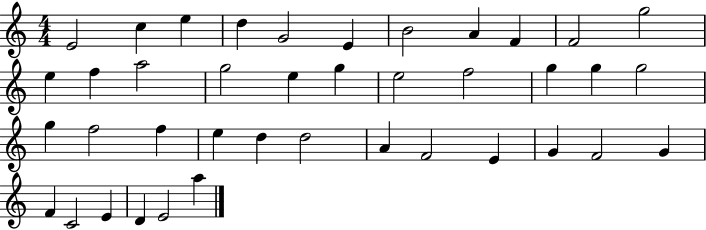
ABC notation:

X:1
T:
M:4/4
L:1/8
K:C
E4 c2 e2 | d2 G4 E2 | B4 A2 F2 | F4 g4 |
e2 f2 a4 | g4 e2 g2 | e4 f4 | g2 g2 g4 |
g2 f4 f2 | e2 d2 d4 | A2 F4 E2 | G2 F4 G2 |
F2 C4 E2 | D2 E4 a2 |]